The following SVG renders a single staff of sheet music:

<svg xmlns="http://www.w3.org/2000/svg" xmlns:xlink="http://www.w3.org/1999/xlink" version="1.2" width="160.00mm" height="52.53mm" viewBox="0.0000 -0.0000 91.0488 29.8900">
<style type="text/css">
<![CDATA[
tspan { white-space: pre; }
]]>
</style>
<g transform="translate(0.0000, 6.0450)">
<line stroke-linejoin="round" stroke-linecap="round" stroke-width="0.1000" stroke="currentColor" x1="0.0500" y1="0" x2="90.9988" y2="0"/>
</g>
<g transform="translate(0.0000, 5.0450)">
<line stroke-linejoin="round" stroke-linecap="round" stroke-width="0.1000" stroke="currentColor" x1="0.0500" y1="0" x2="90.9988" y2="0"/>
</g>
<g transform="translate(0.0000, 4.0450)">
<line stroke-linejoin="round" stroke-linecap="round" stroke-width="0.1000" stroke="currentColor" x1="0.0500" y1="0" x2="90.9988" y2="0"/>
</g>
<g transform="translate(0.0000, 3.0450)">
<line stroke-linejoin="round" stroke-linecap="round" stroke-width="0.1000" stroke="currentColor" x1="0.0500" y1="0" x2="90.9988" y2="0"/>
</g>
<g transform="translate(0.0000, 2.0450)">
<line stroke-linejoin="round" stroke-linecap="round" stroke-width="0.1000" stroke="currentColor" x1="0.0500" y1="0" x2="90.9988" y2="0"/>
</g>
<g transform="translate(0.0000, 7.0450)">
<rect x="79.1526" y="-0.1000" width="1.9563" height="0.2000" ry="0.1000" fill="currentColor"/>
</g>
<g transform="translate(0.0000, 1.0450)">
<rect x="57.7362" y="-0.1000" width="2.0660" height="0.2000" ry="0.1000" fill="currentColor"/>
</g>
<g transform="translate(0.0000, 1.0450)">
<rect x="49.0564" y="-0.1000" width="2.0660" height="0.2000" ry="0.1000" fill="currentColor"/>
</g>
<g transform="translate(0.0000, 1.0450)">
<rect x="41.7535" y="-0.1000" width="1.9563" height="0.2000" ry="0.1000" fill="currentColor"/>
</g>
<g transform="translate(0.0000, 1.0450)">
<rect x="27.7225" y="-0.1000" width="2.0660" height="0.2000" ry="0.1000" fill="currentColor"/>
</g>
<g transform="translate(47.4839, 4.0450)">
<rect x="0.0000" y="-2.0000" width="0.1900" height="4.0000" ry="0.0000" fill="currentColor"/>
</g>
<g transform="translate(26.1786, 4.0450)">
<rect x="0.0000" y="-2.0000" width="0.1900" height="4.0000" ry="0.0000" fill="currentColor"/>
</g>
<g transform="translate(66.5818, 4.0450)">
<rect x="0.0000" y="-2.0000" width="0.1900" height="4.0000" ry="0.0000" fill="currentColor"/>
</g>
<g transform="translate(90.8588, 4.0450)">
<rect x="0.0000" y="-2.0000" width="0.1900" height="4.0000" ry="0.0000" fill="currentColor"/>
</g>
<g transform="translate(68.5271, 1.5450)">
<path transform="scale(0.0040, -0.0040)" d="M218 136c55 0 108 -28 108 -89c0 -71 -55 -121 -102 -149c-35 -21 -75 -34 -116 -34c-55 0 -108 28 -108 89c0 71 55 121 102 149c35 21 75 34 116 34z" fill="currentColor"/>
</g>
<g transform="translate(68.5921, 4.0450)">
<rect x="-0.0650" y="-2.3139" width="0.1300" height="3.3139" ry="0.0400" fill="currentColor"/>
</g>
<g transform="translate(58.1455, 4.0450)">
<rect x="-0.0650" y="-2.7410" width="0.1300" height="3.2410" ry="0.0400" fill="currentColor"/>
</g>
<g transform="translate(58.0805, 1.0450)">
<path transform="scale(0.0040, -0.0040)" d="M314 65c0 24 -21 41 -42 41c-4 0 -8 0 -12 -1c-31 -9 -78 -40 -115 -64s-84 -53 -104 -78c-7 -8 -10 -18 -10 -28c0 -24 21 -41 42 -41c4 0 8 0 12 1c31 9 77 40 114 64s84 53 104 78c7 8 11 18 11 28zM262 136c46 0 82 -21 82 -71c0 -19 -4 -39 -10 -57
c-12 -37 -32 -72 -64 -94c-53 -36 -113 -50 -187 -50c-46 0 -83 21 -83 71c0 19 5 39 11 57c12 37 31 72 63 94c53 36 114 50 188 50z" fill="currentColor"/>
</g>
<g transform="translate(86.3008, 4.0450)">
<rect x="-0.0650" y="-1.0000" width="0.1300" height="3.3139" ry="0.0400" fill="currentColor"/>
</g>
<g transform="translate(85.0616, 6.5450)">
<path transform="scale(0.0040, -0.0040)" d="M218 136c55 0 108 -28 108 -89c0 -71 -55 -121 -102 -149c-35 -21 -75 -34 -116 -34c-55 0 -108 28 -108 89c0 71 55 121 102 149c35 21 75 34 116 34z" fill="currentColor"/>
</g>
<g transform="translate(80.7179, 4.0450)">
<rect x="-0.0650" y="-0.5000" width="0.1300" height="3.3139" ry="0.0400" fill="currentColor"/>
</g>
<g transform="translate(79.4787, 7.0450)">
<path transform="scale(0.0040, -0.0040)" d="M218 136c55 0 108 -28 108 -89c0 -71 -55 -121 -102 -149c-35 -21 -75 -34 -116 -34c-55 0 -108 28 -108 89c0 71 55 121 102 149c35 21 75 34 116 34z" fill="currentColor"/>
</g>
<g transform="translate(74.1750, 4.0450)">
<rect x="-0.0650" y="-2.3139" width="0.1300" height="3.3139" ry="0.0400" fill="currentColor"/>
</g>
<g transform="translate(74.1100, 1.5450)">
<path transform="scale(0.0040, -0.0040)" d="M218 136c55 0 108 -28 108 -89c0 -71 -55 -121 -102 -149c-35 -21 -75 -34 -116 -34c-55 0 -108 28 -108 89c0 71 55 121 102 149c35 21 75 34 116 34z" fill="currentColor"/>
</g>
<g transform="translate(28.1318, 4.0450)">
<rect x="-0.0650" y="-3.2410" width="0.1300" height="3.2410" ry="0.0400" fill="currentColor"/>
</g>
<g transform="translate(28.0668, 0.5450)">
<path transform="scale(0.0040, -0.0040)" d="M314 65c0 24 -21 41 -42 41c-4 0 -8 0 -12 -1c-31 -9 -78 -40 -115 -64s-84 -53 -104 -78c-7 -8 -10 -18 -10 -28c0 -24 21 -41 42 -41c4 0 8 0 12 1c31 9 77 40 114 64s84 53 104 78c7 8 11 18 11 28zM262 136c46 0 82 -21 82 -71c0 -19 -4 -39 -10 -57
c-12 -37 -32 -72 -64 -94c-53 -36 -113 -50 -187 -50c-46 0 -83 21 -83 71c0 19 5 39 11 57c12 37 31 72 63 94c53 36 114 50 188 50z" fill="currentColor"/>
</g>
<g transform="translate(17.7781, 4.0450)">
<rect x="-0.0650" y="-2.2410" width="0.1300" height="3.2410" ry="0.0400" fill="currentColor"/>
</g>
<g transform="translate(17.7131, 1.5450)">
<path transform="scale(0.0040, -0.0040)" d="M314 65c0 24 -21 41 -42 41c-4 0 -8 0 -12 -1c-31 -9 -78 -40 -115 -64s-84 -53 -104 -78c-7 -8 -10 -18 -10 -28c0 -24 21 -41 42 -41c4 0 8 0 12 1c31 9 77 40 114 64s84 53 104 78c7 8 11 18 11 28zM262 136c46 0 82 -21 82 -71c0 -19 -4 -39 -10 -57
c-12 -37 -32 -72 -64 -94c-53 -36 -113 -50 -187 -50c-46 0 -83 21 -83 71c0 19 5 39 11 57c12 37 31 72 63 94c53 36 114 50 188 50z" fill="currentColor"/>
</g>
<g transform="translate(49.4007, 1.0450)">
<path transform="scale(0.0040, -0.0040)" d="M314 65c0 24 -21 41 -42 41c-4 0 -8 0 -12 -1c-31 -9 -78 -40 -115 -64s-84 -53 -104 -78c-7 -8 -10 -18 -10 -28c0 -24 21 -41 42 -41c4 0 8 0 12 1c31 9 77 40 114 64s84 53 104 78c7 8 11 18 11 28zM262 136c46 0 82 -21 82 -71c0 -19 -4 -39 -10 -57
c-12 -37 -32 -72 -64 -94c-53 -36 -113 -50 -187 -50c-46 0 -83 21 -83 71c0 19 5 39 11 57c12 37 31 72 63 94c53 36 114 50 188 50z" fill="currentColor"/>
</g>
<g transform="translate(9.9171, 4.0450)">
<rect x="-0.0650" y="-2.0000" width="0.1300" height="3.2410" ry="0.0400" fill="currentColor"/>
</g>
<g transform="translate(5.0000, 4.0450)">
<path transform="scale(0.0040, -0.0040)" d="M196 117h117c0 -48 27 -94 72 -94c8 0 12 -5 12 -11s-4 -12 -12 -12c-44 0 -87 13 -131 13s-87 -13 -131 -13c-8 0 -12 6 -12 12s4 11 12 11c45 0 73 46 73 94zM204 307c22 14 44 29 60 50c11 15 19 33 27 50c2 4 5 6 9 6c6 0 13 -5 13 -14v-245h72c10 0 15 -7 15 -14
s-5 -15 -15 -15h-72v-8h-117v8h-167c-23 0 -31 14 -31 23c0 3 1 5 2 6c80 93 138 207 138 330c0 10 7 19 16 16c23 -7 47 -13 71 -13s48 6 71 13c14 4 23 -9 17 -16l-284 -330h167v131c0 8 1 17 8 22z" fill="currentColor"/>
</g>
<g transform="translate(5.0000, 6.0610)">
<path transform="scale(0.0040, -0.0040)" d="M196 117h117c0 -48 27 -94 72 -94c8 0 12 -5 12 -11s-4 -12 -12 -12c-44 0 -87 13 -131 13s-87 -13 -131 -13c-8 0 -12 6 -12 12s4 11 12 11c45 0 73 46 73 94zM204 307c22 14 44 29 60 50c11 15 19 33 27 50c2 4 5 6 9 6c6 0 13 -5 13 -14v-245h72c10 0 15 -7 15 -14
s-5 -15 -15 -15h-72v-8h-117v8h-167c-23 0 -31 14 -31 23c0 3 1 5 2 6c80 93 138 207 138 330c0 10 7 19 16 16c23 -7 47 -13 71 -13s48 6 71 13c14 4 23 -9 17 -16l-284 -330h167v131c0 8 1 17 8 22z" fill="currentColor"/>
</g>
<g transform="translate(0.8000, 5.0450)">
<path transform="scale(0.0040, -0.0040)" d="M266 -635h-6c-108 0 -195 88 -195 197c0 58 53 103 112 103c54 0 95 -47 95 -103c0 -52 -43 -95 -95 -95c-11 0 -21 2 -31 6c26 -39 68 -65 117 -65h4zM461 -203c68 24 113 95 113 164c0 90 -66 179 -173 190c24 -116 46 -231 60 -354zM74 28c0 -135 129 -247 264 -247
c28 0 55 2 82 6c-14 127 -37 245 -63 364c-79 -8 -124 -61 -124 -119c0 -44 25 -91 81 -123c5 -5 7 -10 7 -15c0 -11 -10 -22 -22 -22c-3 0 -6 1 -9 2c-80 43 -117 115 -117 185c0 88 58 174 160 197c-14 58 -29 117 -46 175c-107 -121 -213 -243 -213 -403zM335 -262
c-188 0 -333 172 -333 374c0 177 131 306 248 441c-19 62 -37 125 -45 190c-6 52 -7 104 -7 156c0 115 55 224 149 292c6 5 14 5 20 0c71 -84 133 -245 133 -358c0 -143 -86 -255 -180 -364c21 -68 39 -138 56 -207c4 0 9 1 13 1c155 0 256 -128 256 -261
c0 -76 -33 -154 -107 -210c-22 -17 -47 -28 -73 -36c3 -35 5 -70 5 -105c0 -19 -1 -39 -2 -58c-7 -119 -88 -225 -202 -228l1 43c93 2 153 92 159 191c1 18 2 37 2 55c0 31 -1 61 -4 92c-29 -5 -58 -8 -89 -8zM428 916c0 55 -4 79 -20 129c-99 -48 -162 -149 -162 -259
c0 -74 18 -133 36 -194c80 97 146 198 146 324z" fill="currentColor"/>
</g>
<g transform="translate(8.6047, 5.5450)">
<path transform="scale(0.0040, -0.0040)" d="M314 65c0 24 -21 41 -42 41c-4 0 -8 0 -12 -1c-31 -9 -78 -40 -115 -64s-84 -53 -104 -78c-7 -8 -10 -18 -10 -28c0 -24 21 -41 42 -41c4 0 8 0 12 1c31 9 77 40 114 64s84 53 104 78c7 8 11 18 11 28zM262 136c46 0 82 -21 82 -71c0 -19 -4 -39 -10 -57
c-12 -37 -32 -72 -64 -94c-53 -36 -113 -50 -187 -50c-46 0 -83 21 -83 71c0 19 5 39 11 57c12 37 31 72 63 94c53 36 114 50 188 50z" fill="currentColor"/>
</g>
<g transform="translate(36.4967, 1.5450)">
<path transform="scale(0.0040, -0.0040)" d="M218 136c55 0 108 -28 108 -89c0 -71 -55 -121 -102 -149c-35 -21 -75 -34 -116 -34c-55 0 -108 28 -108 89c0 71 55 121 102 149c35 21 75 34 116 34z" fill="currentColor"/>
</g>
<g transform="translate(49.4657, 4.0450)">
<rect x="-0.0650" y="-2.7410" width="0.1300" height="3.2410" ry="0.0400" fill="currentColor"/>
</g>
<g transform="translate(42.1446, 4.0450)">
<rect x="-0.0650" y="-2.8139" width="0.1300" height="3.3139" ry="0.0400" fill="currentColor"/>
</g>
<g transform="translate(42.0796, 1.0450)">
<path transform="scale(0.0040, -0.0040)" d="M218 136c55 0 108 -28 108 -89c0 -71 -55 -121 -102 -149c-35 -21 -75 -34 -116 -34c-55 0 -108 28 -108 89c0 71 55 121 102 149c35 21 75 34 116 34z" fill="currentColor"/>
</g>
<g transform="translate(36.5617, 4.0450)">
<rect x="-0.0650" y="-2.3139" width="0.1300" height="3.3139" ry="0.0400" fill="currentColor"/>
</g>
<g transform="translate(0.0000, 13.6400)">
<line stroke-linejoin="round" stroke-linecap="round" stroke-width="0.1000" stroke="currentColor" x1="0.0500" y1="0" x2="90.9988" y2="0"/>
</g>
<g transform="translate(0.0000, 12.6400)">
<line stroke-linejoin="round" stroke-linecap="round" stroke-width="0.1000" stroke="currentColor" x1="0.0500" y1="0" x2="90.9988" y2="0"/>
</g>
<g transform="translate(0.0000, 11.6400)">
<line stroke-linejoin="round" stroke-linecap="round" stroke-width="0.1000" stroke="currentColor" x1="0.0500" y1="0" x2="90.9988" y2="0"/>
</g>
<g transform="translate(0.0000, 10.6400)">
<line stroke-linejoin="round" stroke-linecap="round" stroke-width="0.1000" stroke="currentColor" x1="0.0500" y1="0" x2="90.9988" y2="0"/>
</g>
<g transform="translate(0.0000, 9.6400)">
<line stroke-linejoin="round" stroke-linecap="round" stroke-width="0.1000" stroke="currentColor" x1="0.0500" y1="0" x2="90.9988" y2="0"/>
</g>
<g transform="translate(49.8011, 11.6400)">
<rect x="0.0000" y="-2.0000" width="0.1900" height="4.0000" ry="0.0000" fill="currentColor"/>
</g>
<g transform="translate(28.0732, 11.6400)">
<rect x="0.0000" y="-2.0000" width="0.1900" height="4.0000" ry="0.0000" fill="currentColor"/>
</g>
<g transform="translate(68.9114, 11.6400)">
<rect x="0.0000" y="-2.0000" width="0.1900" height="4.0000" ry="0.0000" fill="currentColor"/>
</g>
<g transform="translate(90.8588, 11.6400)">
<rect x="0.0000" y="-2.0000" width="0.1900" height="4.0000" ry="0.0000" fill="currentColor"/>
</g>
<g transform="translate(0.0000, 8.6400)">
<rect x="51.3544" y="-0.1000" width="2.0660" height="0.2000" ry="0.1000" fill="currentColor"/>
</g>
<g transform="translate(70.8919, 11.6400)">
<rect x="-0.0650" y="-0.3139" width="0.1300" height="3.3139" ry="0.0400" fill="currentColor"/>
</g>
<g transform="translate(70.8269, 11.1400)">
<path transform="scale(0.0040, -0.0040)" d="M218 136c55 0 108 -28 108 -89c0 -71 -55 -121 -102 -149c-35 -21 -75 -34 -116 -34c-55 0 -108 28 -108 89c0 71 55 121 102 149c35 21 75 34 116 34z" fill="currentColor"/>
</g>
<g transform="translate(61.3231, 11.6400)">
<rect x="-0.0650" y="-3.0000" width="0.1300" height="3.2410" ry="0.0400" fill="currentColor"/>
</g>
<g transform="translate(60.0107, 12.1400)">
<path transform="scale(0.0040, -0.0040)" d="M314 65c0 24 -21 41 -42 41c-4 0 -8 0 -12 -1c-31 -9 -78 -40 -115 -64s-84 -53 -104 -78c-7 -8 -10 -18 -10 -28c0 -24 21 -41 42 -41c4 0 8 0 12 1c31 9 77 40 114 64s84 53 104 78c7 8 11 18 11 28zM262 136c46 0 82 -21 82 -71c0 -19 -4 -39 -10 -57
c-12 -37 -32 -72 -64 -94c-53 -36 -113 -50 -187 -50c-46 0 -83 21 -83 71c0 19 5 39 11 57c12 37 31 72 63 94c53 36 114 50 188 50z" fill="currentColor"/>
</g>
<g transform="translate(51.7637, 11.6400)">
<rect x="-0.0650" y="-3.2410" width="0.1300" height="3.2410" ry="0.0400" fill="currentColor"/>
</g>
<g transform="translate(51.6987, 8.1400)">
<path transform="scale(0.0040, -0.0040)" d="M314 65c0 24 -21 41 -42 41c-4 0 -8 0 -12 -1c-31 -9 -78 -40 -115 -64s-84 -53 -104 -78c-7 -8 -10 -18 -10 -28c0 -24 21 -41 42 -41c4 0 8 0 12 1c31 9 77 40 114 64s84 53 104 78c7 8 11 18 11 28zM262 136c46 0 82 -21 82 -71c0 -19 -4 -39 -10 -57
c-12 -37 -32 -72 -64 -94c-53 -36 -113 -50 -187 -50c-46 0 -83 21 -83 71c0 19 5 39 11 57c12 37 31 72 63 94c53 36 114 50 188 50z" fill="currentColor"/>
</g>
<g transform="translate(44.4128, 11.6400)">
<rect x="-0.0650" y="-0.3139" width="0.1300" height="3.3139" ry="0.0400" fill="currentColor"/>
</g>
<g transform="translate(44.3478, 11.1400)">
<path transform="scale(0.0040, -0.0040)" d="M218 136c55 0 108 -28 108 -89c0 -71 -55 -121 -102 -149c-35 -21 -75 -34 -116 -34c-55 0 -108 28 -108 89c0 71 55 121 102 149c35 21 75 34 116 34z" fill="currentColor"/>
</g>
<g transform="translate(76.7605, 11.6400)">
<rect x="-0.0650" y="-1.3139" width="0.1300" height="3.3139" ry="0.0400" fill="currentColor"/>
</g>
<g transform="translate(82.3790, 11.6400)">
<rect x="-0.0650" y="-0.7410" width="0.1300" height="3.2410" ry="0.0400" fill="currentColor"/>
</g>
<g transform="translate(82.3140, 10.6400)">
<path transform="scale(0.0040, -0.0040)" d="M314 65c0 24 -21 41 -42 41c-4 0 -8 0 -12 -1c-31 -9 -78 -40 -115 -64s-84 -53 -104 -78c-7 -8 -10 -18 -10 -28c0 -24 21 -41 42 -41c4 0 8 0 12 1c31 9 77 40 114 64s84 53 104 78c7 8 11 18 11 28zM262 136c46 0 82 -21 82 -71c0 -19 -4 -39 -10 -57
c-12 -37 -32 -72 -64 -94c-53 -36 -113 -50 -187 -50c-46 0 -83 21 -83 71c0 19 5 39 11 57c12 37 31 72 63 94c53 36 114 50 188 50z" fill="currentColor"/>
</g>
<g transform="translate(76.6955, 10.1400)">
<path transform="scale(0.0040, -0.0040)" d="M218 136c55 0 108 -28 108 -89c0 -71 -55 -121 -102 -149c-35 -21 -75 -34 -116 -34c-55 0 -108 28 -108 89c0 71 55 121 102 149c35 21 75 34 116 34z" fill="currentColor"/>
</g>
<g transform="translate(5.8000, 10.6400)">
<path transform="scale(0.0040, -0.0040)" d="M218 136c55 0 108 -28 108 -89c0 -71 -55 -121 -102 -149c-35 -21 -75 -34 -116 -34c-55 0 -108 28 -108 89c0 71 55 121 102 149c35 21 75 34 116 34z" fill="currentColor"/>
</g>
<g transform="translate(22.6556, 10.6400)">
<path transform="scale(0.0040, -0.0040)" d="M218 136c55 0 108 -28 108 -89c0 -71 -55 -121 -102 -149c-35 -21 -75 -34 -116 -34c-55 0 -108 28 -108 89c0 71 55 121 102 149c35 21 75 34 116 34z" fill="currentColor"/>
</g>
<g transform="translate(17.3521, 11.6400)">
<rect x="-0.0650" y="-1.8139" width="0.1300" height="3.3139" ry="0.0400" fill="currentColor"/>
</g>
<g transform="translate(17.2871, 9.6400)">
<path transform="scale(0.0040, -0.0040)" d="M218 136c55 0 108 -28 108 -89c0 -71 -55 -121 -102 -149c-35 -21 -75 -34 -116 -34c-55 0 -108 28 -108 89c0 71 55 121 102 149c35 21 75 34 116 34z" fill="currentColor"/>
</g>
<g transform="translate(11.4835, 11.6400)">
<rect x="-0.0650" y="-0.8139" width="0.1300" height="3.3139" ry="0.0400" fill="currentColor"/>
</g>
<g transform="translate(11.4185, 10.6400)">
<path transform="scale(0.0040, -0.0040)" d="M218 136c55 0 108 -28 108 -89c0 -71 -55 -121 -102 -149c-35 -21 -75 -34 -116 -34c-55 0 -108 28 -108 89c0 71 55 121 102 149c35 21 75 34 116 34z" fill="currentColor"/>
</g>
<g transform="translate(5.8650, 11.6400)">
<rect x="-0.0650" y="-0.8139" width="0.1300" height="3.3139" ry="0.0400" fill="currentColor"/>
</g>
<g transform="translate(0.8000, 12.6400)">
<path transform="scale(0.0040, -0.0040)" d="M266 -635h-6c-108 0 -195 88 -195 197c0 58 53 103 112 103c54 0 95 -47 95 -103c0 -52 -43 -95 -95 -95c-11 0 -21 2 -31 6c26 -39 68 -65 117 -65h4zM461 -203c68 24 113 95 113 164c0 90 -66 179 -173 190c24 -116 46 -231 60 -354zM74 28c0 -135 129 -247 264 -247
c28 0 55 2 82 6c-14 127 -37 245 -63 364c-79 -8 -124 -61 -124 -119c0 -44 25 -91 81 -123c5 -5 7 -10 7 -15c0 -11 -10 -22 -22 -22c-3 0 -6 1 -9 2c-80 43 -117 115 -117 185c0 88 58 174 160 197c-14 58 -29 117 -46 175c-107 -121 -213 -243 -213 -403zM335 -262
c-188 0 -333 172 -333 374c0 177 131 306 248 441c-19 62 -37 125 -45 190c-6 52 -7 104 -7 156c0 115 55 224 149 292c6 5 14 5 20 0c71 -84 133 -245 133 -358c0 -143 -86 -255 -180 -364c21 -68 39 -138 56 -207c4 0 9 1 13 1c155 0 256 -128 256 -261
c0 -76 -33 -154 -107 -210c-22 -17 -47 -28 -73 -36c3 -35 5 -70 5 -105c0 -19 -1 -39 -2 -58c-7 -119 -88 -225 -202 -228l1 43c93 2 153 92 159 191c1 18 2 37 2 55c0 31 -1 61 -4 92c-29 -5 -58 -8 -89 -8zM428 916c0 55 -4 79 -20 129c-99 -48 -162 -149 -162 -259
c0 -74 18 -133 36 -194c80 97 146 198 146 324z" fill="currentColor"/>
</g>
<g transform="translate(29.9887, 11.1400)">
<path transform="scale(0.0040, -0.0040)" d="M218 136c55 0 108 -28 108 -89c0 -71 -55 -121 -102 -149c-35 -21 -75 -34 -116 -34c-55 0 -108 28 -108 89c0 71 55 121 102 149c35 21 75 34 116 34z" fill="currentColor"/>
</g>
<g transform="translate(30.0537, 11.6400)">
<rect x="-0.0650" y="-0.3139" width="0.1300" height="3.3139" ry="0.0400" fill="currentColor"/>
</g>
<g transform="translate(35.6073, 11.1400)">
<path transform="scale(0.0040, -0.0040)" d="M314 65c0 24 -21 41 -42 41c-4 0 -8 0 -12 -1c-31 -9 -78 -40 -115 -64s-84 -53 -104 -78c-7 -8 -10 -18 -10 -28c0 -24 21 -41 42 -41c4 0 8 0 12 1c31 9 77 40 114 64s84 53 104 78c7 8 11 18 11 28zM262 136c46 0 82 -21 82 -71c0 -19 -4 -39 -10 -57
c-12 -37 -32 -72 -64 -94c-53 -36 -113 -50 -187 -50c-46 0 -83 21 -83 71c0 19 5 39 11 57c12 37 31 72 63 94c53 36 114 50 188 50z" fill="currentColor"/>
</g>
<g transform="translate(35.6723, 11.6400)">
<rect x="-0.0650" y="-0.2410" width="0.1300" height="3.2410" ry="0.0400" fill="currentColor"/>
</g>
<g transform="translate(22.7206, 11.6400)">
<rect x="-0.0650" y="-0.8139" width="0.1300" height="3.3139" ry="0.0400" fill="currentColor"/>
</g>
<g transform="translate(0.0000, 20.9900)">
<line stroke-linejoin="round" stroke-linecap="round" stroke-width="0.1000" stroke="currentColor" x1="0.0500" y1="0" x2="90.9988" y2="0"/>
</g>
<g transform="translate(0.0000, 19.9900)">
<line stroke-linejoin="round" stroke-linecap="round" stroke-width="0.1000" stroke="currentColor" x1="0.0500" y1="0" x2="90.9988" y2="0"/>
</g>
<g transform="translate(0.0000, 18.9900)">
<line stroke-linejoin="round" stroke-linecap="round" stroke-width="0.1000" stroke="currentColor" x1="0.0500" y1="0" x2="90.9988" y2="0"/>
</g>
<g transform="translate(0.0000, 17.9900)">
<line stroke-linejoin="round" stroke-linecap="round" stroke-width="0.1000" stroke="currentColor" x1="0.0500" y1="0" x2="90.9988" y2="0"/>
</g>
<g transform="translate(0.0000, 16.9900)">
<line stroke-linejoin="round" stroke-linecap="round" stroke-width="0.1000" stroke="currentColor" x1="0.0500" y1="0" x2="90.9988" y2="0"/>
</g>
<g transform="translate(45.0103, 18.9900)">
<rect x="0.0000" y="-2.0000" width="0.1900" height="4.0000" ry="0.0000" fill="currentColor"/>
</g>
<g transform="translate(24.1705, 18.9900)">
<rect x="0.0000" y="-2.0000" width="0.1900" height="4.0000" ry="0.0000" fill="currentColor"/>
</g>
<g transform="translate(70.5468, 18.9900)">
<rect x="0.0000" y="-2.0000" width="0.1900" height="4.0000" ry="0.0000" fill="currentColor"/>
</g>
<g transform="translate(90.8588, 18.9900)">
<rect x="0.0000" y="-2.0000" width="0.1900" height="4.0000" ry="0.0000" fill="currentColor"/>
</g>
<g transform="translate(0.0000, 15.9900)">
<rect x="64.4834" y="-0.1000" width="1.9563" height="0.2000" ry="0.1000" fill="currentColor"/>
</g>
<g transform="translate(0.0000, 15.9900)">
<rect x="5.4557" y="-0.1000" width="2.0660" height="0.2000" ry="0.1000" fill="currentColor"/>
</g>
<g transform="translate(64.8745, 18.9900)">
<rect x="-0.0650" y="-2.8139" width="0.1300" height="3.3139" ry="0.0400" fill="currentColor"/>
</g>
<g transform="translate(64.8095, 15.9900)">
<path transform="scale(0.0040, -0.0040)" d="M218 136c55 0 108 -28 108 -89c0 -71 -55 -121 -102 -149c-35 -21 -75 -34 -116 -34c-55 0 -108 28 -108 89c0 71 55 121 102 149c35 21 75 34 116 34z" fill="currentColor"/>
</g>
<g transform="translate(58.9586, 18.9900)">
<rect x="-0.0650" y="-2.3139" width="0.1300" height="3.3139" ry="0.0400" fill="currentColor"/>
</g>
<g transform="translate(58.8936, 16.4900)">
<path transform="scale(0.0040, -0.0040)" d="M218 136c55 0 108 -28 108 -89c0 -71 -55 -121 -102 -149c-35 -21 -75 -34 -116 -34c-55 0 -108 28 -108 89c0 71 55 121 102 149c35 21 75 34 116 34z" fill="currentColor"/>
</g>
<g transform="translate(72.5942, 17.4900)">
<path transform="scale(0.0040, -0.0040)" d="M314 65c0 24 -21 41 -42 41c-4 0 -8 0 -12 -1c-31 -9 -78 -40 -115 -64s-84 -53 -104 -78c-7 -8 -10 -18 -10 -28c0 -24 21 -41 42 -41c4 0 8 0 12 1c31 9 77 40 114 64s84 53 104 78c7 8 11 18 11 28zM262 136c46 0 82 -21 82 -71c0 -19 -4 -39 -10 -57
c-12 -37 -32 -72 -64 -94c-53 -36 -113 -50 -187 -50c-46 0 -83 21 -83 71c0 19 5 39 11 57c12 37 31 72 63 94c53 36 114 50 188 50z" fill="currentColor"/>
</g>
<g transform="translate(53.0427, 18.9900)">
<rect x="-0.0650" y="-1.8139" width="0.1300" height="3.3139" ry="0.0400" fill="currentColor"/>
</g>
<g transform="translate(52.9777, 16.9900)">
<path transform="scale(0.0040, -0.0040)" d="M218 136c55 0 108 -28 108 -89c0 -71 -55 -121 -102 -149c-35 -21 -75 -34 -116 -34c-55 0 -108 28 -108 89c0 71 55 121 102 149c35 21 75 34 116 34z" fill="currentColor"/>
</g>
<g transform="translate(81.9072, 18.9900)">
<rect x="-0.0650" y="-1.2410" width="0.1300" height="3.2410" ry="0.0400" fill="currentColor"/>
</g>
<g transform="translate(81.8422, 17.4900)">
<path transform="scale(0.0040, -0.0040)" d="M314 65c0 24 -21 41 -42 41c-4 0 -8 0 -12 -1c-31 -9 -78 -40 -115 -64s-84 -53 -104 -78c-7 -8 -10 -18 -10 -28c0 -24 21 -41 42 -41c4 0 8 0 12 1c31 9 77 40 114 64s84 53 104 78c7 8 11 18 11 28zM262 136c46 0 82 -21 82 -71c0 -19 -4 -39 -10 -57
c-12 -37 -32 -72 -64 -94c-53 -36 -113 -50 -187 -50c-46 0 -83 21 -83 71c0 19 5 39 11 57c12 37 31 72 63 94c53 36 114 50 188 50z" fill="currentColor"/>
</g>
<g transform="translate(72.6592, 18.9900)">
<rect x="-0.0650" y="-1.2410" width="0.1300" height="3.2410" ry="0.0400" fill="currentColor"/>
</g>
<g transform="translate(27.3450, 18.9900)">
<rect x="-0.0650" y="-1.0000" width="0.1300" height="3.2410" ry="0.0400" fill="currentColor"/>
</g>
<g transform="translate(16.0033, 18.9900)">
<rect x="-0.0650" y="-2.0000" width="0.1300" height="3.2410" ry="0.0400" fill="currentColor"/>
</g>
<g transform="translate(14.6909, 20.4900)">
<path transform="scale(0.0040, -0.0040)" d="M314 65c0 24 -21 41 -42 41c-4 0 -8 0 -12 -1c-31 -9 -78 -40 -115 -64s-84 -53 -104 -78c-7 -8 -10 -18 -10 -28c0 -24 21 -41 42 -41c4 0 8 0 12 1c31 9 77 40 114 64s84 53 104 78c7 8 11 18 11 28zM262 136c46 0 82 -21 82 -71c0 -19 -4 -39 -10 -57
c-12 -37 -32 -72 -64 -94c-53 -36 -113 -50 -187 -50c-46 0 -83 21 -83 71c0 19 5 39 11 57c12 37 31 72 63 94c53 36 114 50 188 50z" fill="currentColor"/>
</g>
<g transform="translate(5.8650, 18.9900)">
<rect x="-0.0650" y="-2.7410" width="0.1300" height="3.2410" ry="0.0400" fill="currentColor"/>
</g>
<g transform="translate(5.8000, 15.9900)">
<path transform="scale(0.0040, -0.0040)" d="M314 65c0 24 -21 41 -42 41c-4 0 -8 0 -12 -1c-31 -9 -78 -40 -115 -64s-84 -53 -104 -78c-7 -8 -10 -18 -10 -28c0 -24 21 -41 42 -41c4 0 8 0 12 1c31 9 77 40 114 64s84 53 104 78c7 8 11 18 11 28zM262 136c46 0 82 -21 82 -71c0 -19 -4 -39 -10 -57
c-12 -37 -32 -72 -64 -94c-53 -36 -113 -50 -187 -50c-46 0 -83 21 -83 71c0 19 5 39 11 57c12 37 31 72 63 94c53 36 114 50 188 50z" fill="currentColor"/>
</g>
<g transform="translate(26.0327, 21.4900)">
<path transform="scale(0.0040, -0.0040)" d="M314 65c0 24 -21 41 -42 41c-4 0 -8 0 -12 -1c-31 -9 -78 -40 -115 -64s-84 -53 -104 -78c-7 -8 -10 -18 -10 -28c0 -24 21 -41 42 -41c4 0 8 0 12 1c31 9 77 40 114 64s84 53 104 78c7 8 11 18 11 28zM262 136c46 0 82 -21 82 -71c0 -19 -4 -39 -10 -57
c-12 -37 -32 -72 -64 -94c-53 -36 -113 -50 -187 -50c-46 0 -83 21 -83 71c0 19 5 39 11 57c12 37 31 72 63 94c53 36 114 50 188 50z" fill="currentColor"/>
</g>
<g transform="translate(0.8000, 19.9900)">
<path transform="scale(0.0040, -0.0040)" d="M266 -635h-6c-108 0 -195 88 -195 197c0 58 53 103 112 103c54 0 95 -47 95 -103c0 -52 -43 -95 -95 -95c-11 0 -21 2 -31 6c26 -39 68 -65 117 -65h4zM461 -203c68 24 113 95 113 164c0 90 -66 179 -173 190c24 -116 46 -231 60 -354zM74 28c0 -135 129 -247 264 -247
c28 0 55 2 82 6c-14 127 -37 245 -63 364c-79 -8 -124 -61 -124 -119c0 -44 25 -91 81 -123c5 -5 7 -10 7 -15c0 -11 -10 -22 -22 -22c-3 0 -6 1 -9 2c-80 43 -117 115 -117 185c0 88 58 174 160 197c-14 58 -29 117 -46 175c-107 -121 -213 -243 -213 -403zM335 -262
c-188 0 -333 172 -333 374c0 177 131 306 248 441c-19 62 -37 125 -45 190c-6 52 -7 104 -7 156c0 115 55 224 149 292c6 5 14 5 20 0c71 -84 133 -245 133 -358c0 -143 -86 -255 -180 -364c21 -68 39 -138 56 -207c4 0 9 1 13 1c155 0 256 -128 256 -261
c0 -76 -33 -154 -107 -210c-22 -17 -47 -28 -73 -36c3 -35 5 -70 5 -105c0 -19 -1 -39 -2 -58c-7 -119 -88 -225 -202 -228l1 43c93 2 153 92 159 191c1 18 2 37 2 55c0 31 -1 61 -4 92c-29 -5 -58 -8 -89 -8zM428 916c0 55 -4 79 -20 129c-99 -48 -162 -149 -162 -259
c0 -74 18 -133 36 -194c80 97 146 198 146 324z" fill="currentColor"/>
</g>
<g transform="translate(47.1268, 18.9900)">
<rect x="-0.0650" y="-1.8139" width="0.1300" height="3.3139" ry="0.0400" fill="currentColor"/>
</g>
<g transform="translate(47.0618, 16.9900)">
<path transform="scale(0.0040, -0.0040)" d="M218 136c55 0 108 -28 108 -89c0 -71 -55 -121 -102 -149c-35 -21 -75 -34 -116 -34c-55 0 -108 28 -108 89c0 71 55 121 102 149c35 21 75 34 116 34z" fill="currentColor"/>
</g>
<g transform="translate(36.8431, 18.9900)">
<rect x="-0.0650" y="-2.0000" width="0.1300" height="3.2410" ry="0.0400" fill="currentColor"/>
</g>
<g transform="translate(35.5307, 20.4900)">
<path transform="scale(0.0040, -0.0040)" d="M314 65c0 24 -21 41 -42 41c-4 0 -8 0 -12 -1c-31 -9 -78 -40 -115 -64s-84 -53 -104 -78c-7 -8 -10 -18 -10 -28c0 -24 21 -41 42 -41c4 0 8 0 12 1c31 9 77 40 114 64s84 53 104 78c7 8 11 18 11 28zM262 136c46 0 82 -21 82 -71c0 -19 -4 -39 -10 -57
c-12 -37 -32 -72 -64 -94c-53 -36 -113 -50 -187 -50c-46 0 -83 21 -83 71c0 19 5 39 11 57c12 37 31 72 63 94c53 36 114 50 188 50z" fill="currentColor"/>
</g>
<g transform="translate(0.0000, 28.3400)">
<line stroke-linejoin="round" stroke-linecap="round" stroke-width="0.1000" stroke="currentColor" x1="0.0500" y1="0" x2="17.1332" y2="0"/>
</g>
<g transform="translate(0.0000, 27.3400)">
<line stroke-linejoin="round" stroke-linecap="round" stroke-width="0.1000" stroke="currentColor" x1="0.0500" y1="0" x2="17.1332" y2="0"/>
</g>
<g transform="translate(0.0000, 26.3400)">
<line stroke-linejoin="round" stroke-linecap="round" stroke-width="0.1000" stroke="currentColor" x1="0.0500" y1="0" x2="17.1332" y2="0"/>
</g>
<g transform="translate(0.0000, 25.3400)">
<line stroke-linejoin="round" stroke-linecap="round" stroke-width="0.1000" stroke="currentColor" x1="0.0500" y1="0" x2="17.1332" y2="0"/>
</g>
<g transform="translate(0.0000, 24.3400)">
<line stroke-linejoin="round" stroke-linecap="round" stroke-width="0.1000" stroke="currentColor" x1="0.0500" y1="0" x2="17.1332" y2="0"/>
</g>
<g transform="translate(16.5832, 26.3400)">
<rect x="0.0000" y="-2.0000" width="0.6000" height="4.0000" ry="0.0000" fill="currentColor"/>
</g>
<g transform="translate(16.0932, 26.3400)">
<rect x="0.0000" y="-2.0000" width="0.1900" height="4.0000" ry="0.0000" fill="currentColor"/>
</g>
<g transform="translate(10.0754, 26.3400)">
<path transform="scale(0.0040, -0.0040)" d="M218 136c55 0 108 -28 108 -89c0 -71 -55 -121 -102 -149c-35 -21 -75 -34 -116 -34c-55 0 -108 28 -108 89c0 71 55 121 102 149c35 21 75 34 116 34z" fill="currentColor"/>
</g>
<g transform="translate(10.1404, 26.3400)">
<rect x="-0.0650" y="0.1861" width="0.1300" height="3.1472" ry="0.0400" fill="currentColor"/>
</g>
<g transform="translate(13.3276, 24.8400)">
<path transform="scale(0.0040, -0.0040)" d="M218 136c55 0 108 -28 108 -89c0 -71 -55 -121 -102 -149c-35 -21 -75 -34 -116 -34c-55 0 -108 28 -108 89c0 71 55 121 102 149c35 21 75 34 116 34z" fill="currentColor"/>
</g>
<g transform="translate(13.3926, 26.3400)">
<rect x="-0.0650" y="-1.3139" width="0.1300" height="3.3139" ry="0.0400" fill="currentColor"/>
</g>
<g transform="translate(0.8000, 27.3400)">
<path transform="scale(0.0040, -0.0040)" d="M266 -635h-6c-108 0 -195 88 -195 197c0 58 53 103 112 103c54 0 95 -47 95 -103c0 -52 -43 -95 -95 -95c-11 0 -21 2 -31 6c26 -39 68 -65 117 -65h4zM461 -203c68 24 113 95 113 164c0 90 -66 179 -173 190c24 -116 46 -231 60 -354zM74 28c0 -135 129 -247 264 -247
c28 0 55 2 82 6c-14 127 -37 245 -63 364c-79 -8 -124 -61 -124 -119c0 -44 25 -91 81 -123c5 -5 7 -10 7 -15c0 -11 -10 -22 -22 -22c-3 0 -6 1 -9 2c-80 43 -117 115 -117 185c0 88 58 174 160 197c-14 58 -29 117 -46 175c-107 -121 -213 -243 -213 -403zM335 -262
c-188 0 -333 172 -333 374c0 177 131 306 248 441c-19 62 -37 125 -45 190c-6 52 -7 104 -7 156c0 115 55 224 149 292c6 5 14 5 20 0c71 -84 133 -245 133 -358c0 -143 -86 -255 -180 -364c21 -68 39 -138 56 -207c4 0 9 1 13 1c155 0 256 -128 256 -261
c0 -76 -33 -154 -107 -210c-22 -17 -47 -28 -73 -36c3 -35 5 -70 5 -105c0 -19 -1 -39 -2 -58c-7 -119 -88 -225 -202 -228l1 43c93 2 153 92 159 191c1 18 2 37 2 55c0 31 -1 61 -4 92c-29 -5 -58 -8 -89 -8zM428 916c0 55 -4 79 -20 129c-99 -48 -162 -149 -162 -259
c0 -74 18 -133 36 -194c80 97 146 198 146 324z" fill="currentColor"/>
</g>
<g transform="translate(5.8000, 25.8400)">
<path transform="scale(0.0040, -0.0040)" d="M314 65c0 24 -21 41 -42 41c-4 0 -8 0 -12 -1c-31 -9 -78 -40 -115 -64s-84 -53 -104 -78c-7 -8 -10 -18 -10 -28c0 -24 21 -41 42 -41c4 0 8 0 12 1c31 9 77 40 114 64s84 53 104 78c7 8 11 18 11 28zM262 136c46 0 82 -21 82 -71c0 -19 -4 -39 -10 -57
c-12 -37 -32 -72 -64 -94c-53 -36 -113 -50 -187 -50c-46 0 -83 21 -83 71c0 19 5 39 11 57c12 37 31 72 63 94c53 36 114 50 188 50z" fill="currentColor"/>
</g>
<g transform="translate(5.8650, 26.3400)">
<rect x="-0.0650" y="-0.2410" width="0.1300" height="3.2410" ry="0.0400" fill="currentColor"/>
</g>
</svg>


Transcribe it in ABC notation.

X:1
T:
M:4/4
L:1/8
K:C
F4 g4 | b4 g2 a2 | a4 a4 | g2 g2 C2 D2 |
d2 d2 f2 d2 | c2 c4 c2 | b4 A4 | c2 e2 d4 |
a4 F4 | D4 F4 | f2 f2 g2 a2 | e4 e4 |
c4 B2 e2 |]